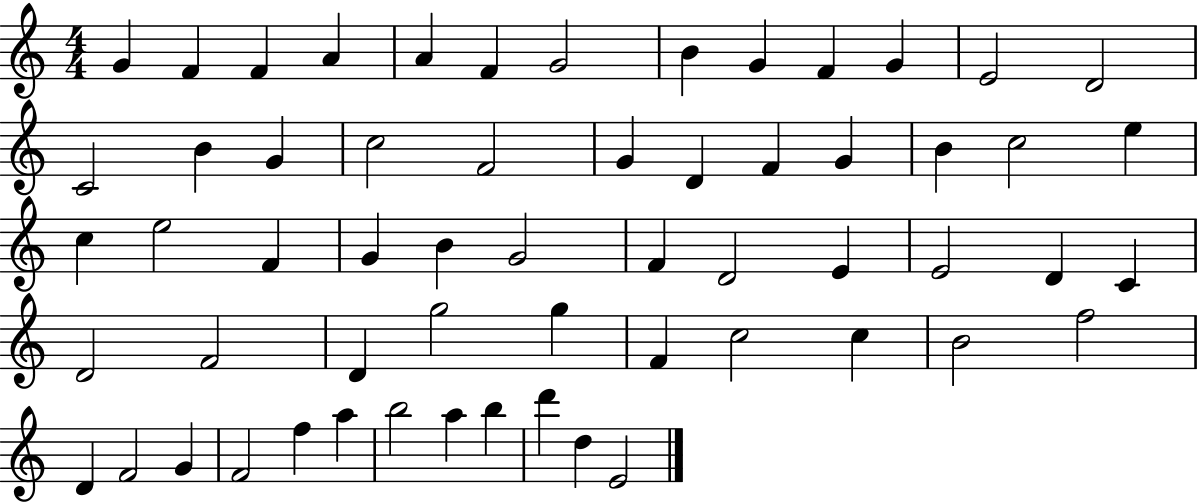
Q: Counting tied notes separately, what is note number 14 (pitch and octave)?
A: C4